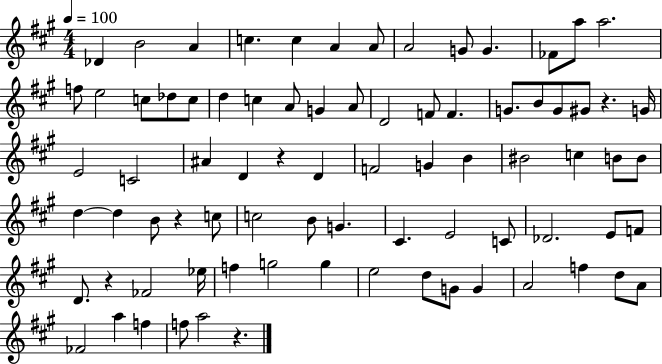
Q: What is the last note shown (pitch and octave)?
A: A5